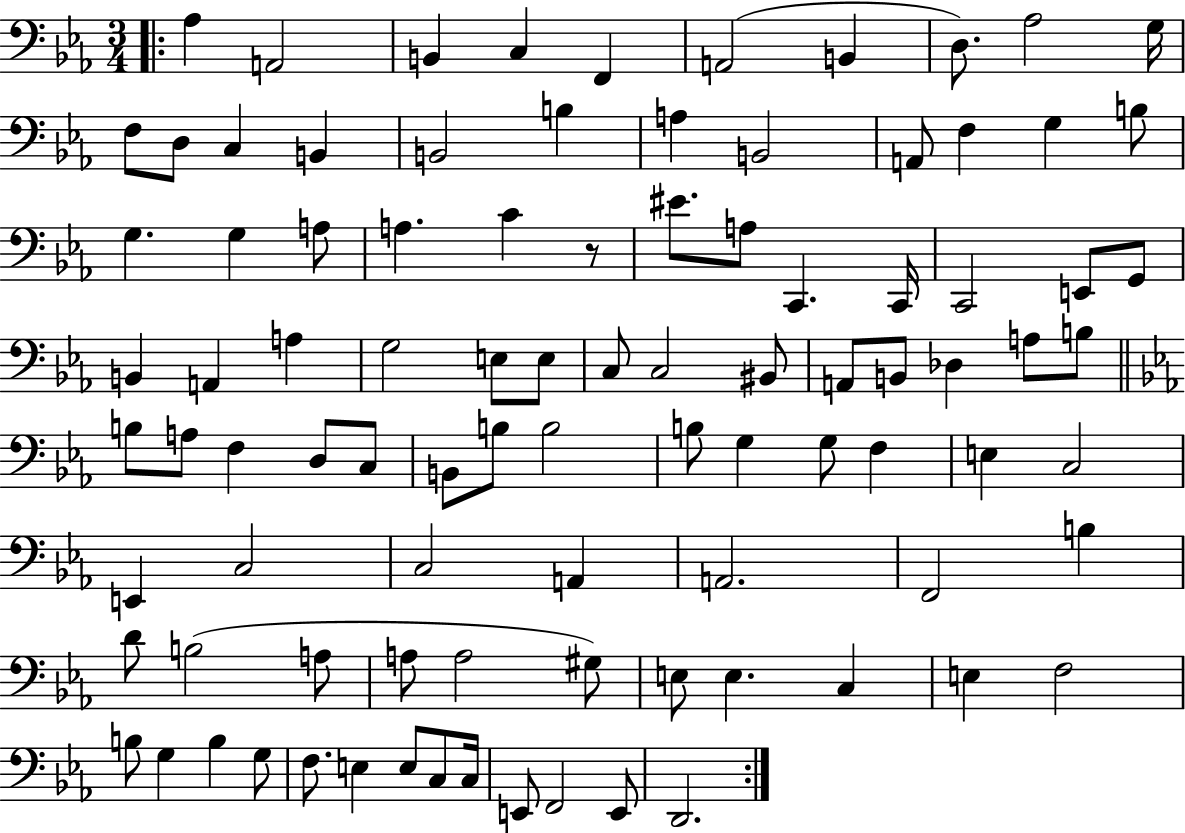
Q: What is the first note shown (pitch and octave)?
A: Ab3